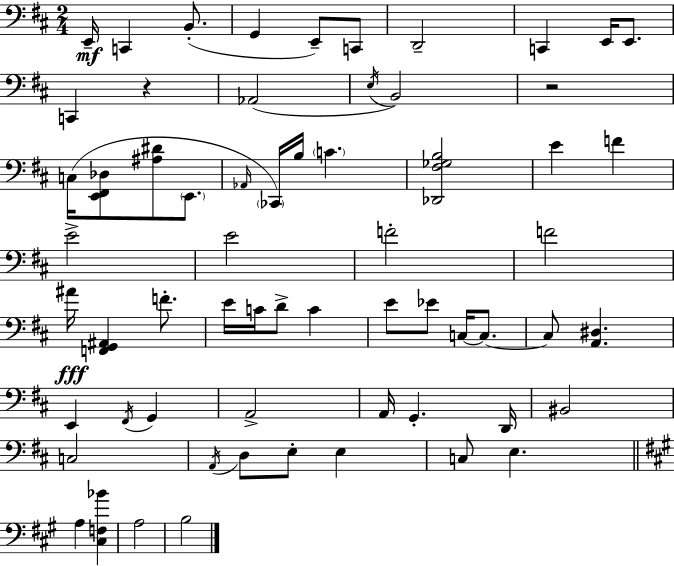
X:1
T:
M:2/4
L:1/8
K:D clef=bass
!mf!!tenuto!E,,/2 =C,,2 (.B,,3/2 | G,,2 !tenuto!E,,) =C,, | !tenuto!D,,4 | =C,,2 E,,/2 E,,3/2 |
=C,,2 z2 | (_A,,4 | {/E,/2} B,,4) | z4 |
(=C,/2 [E,,F,,_D,] [^A,^D] E,,3/2 | {_A,,/2} _C,,/2) B,/2 =C3 | [_D,,F,_G,B,]4 | E2 =F2 |
!accent!E4 | E4 | .=F4 | =F4 |
!fff!^A/2 [=F,,G,,^A,,]2 .=F3/2 | E/2 =C/2 !accent!D =C2 | E _E =C,/2- =C,3/2- | =C, [A,,^D,]3 |
E,,2 {/F,,/2} G,,2 | !accent!A,,4 | A,,/2 .G,,3 D,,/2 | ^B,,4 |
=C,4 | {/A,,/2} D, .E, E,2 | =C, E,3 ||
K:A clef=bass
A,2 [C,=F,_B]2 | A,4 | B,4 |]